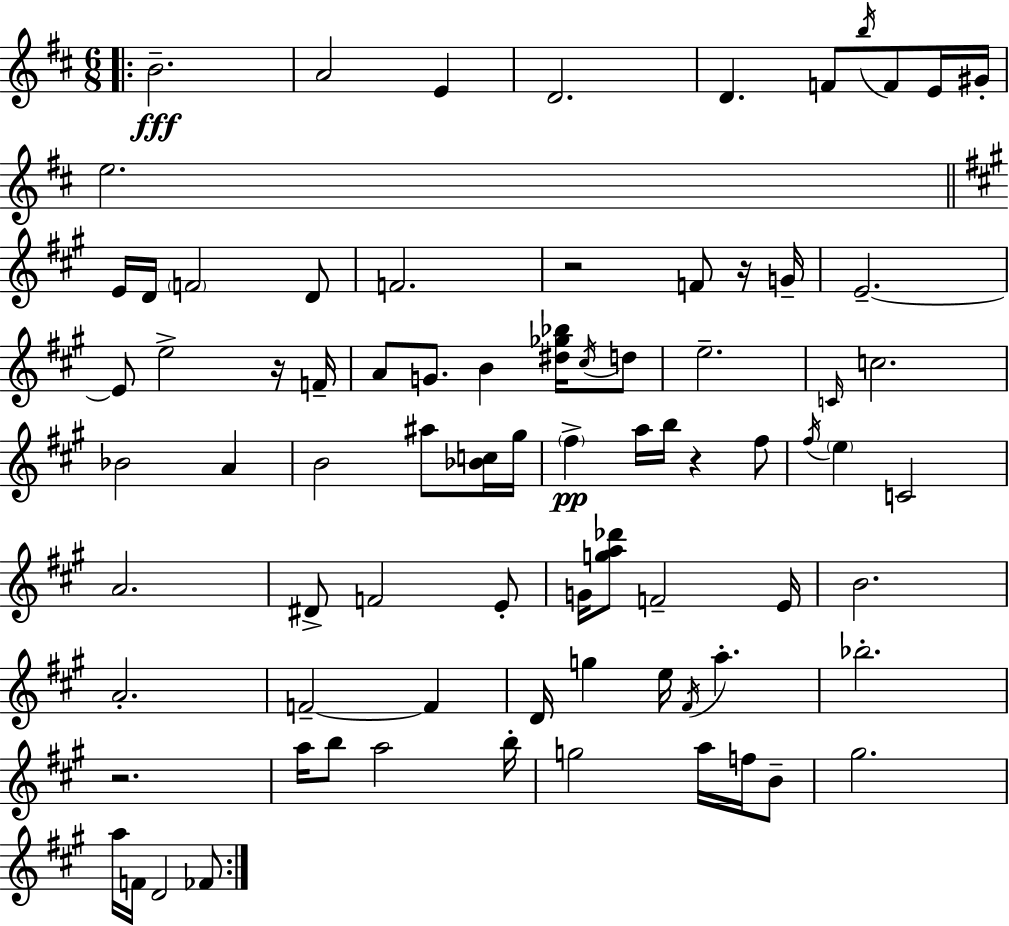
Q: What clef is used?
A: treble